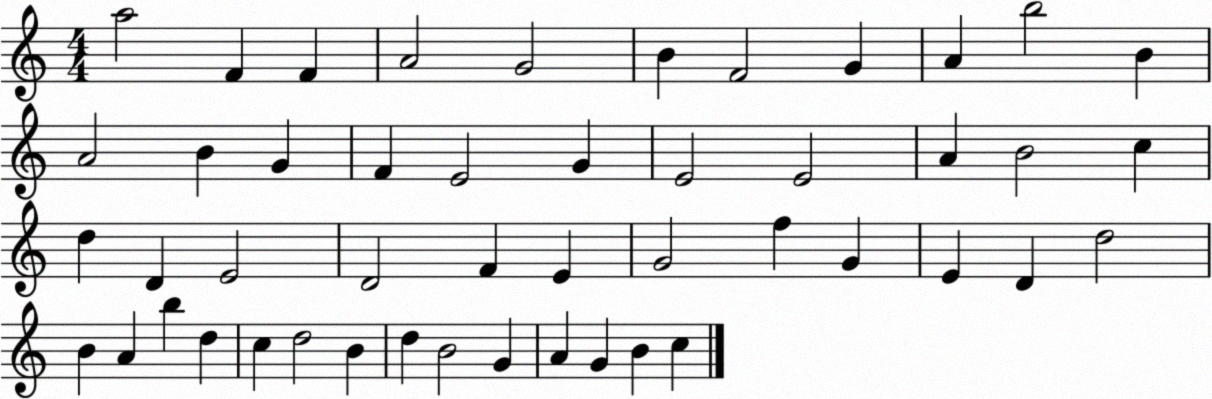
X:1
T:
M:4/4
L:1/8
K:C
a4 F2 F2 | A4 G4 | B2 F4 G2 | A2 b4 B2 |
A4 B2 G2 | F2 E4 G2 | E4 E4 | A2 B4 c2 |
d2 D2 E4 | D4 F2 E2 | G4 f2 G2 | E2 D2 d4 |
B2 A2 b2 d2 | c2 d4 B2 | d2 B4 G2 | A2 G2 B2 c2 |]